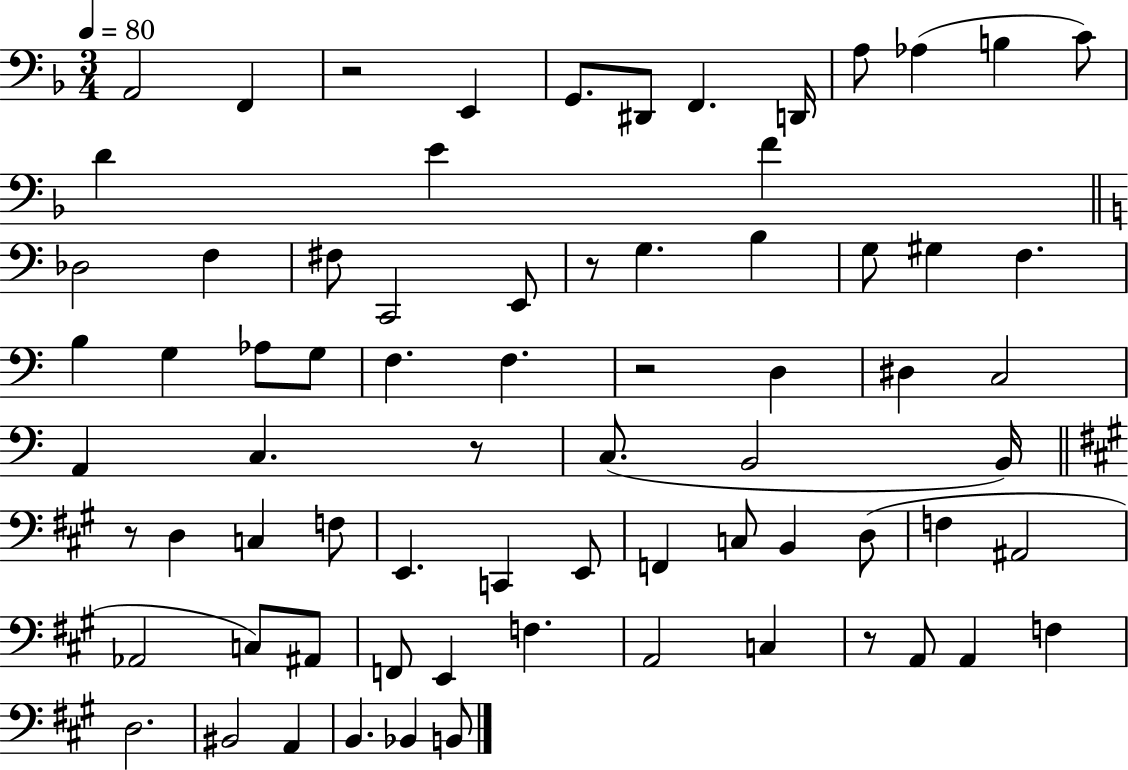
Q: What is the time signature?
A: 3/4